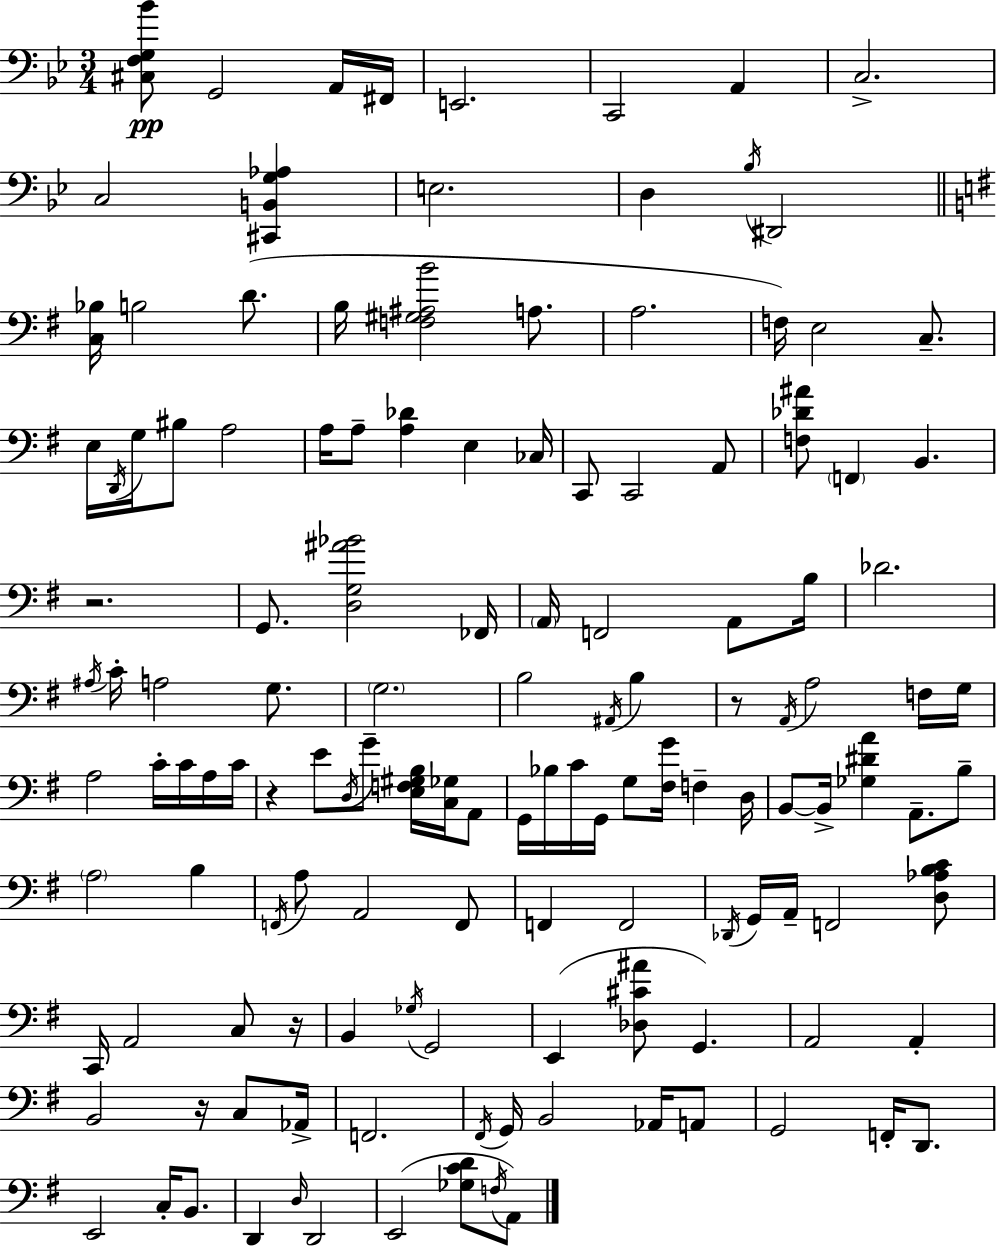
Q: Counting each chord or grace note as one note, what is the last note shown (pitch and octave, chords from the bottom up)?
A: A2